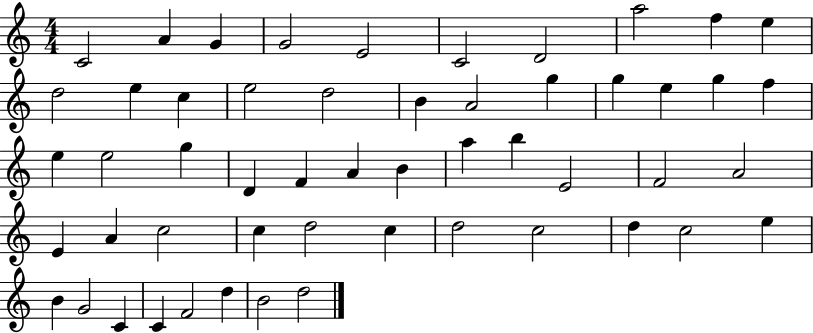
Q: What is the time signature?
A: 4/4